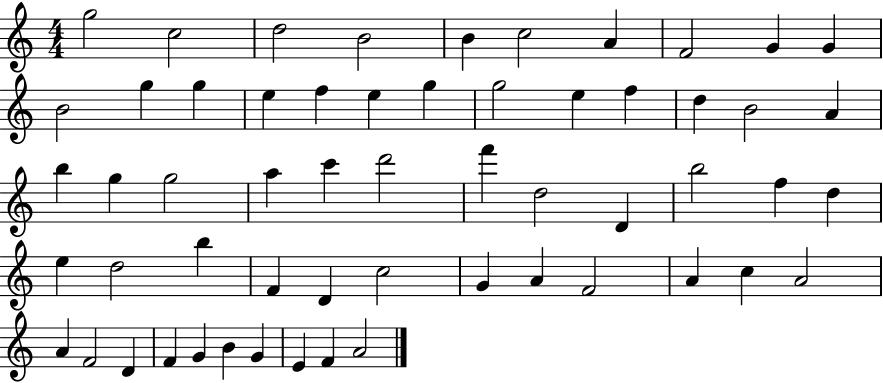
X:1
T:
M:4/4
L:1/8
K:C
g4 c4 | d4 B4 | B2 c4 A2 | F4 G2 G2 |
B4 g2 g2 | e2 f2 e2 g2 | g4 e2 f2 | d2 B4 A2 |
b2 g2 g4 | a2 c'2 d'4 | f'2 d4 D2 | b4 f2 d2 |
e2 d4 b2 | F2 D2 c4 | G2 A2 F4 | A2 c2 A4 |
A2 F4 D2 | F2 G2 B2 G2 | E2 F2 A4 |]